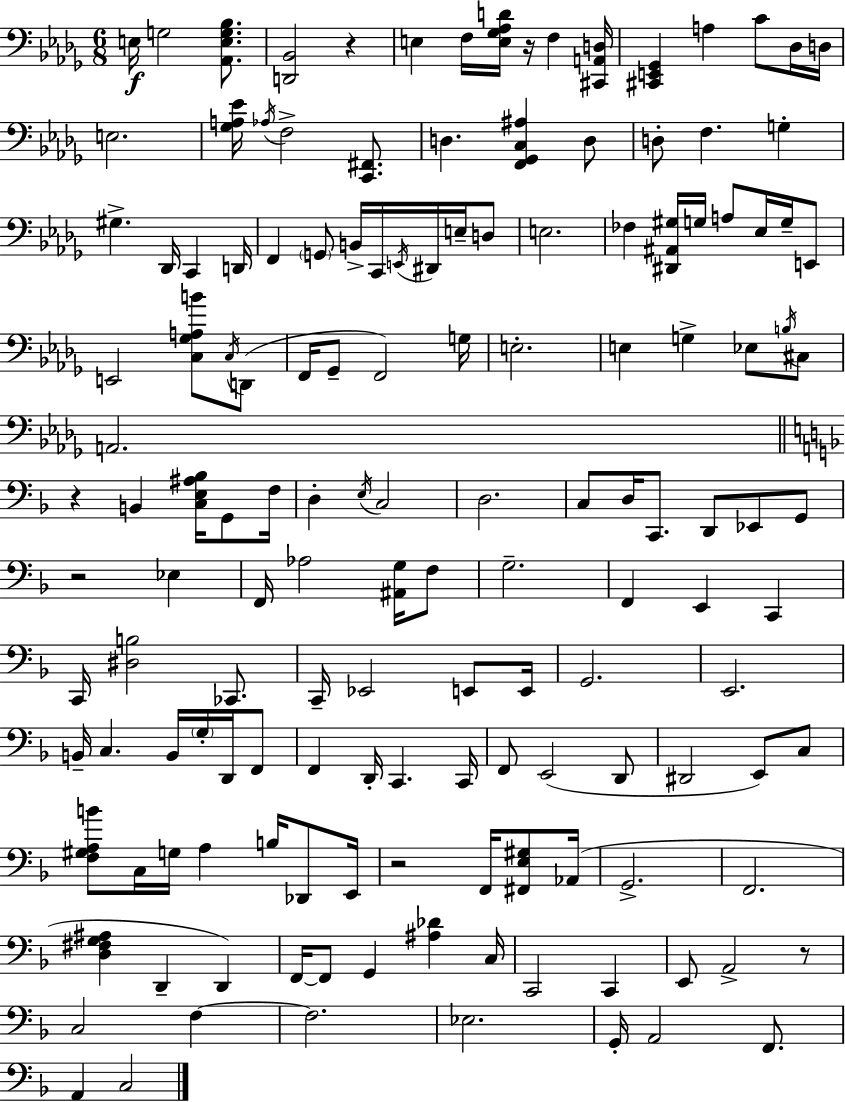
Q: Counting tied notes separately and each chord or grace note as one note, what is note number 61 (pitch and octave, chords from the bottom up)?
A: B2